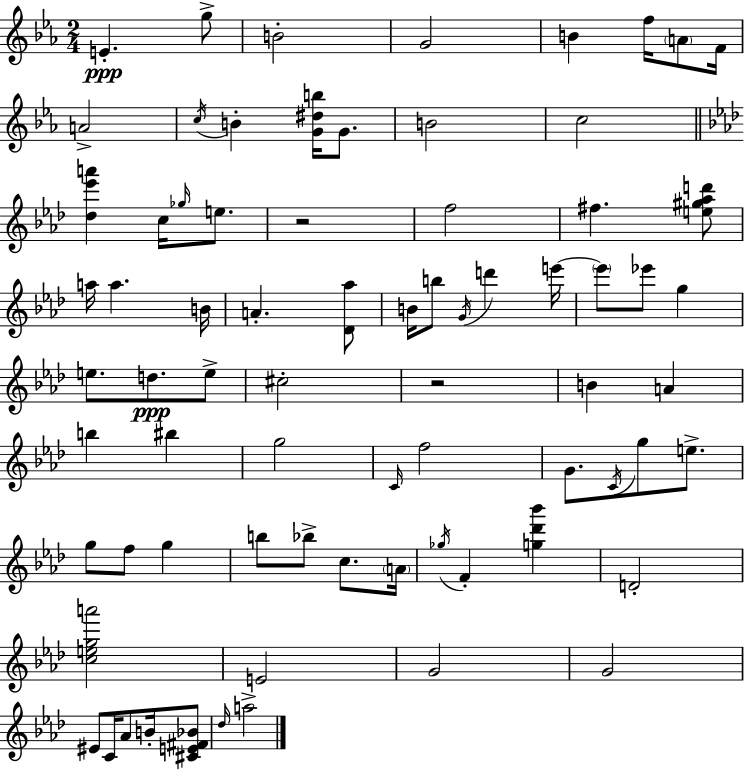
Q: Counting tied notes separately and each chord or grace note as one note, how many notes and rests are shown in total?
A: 74